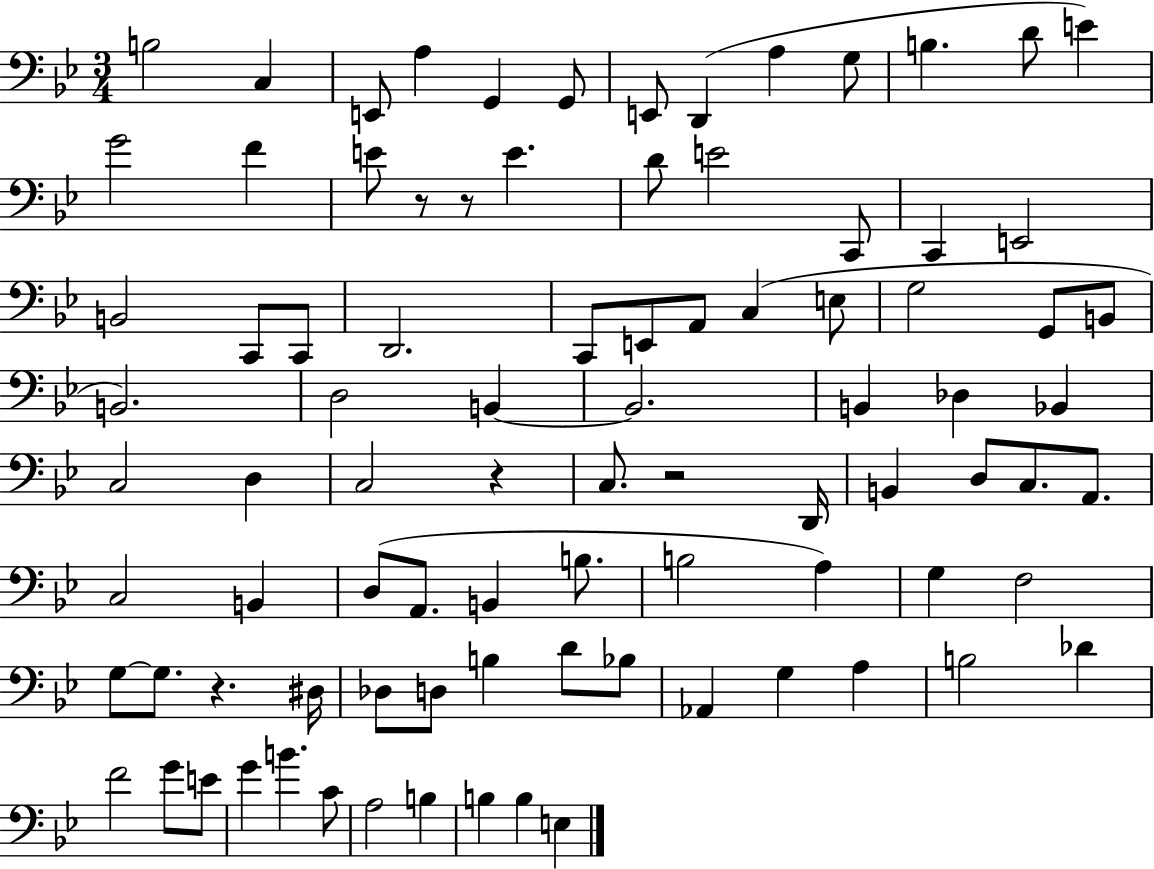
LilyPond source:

{
  \clef bass
  \numericTimeSignature
  \time 3/4
  \key bes \major
  b2 c4 | e,8 a4 g,4 g,8 | e,8 d,4( a4 g8 | b4. d'8 e'4) | \break g'2 f'4 | e'8 r8 r8 e'4. | d'8 e'2 c,8 | c,4 e,2 | \break b,2 c,8 c,8 | d,2. | c,8 e,8 a,8 c4( e8 | g2 g,8 b,8 | \break b,2.) | d2 b,4~ | b,2. | b,4 des4 bes,4 | \break c2 d4 | c2 r4 | c8. r2 d,16 | b,4 d8 c8. a,8. | \break c2 b,4 | d8( a,8. b,4 b8. | b2 a4) | g4 f2 | \break g8~ g8. r4. dis16 | des8 d8 b4 d'8 bes8 | aes,4 g4 a4 | b2 des'4 | \break f'2 g'8 e'8 | g'4 b'4. c'8 | a2 b4 | b4 b4 e4 | \break \bar "|."
}